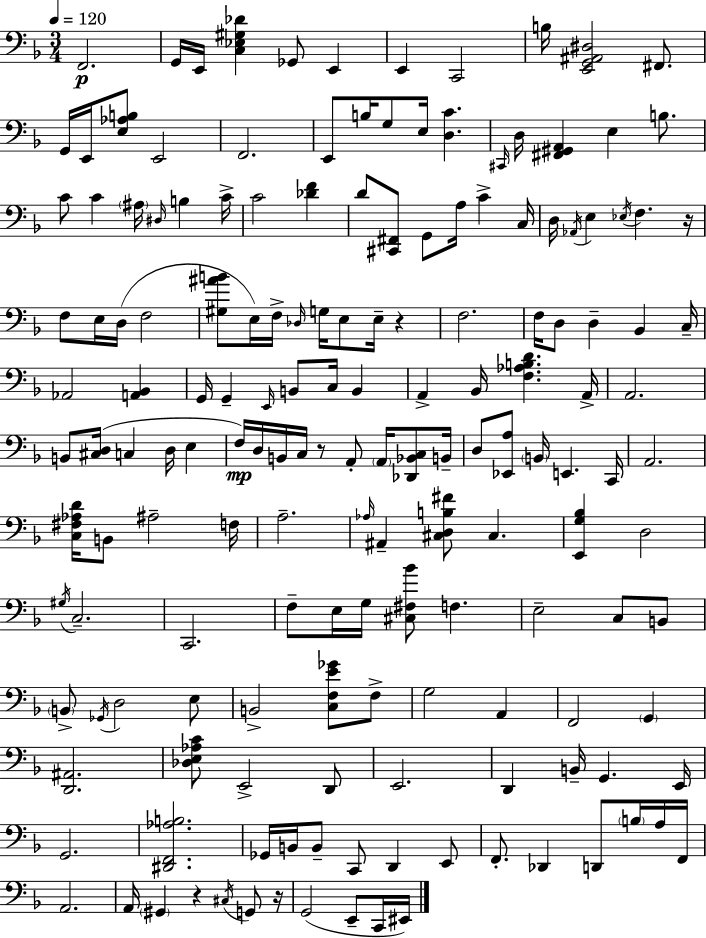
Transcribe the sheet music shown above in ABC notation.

X:1
T:
M:3/4
L:1/8
Q:1/4=120
K:Dm clef=bass
!p!F,,6 | G,,/2 E,,/2 [C,_E,^G,_D]2 _G,, =E,,2 | E,,2 C,,4 | =B,/2 [E,,G,,^A,,^D,]4 ^F,,3/2 |
G,,/2 E,,/2 [E,_A,=B,] E,,4 | F,,6 | E,, =B,/2 G, E,/2 [D,C]3 | {^C,,/2} D,/2 [^F,,^G,,A,,]2 E,2 =B,3/2 |
C C2 ^A,/2 {^D,/2} =B,2 !accent!C/2 | C4 [_DF]2 | D [^C,,^F,,] G,, A,/2 !accent!=C2 =C,/2 | D,/2 {/_A,,/2} E,2 {/_E,/2} F,3 z/2 |
F, E,/2 (D,/2 F,4 | [^G,^A=B] E,/2) !accent!F,/2 {_D,/2} =G,/2 E, !tenuto!E,/2 z2 | F,6 | F,/2 D, !tenuto!D,2 B,,2 !tenuto!C,/2 |
_A,,4 [=A,,B,,]2 | G,,/2 !tenuto!G,,2 {E,,/2} =B,, C,/2 =B,,2 | !accent!A,,2 B,,/2 [F,_A,=B,D]3 !accent!=A,,/2 | A,,6 |
=B,, ([^C,D,]/2 =C,2 D,/2 E,2 | !mp!F,/2) D,/2 =B,,/2 C,/2 z .A,, A,,/2 [_D,,_B,,C,] !tenuto!=B,,/2 | D, [_E,,A,] =B,,/2 =E,,3 C,,/2 | A,,6 |
[C,^F,_A,D]/2 =B,, !tenuto!^A,4 =F,/2 | !tenuto!A,6 | {_A,/2} !tenuto!^A,,2 [^C,D,=B,^F] ^C,3 | [E,,G,B,]2 D,4 |
{/^G,/2} !tenuto!C,6 | C,,6 | !tenuto!F, E,/2 G,/2 [^C,^F,B] =F,3 | !tenuto!E,4 C, =B,, |
!accent!=B,, {/_G,,/2} D,4 E, | !accent!=B,,4 [C,F,E_G] !accent!F, | G,4 A,,2 | F,,4 G,,2 |
[D,,^A,,]6 | [_D,E,_A,C] !accent!E,,4 =D,, | E,,6 | D,,2 !tenuto!=B,,/2 G,,3 E,,/2 |
G,,6 | [^D,,F,,_A,=B,]6 | _G,,/2 =B,,/2 !tenuto!=B,, C,, D,,2 E,, | .F,,3/2 _D,,2 =D,, =B,/2 A,/2 F,,/2 |
A,,6 | A,,/2 ^G,,2 z2 {/^C,/2} =G,, z/2 | (G,,4 !tenuto!E,, C,,/2 ^E,,/2) |]